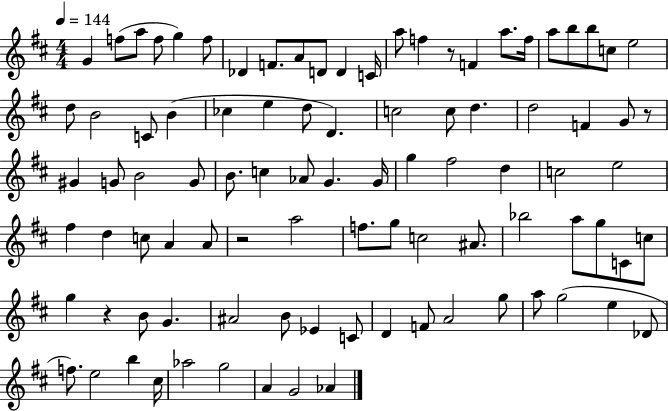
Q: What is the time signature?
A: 4/4